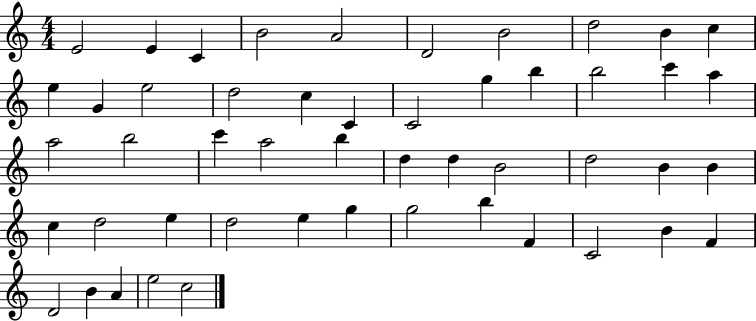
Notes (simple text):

E4/h E4/q C4/q B4/h A4/h D4/h B4/h D5/h B4/q C5/q E5/q G4/q E5/h D5/h C5/q C4/q C4/h G5/q B5/q B5/h C6/q A5/q A5/h B5/h C6/q A5/h B5/q D5/q D5/q B4/h D5/h B4/q B4/q C5/q D5/h E5/q D5/h E5/q G5/q G5/h B5/q F4/q C4/h B4/q F4/q D4/h B4/q A4/q E5/h C5/h